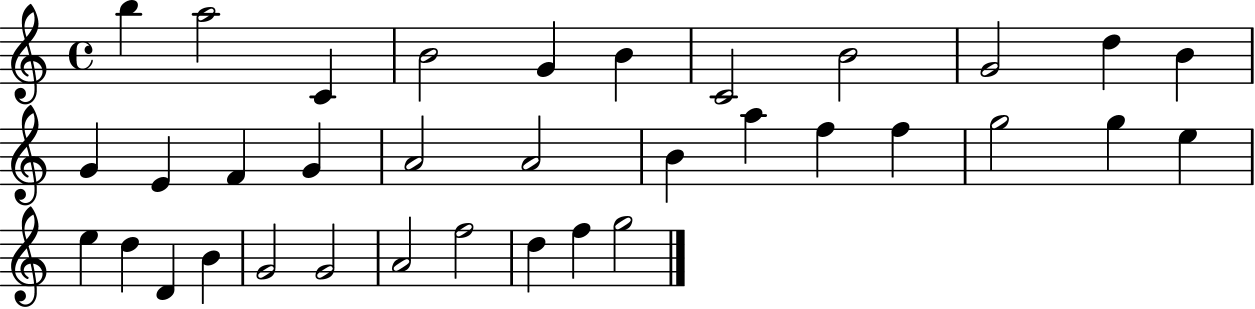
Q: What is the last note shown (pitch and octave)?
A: G5